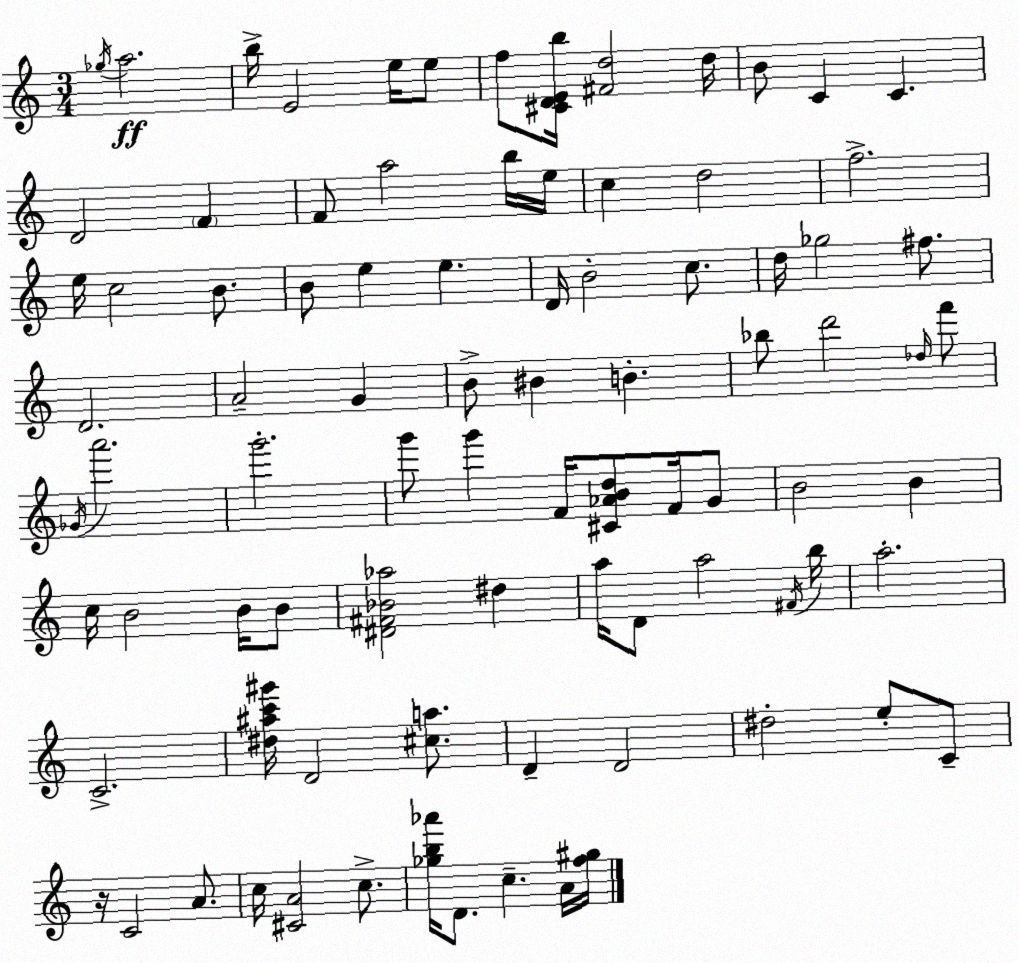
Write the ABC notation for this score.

X:1
T:
M:3/4
L:1/8
K:Am
{/_g/2} !ff!a6 | !accent!b/2 E4 e/2 e | f [^CDEb]/2 [^Fd]4 d/2 | B C2 C3 |
D4 F2 | F a4 b/2 e/2 | c2 d4 | !accent!f6 |
e/2 c4 B3/2 | B e2 e3 | D/2 .B4 c3/2 | d/2 _g4 ^f3/2 |
D6 | !tenuto!A4 G2 | !accent!B ^B2 .=B3 | _b d'4 {_d/2} f' |
{/_G/2} a'6 | .g'6 | g' g'2 F/2 [^C_ABd] F/2 G | B4 B2 |
c/2 B4 B/2 B | [^D^F_B_a]4 ^d2 | a/2 D a4 {/^F/2} b/2 | .a6 |
!accent!C6 | [^d^ac'^g']/2 =D4 [^c=a]3/2 | !tenuto!D2 D4 | .^d4 .e !tenuto!C |
z/2 C4 A3/2 | c/2 [^CA]4 !accent!=c3/2 | [_gb_a']/2 D3/2 !tenuto!c3 =A/2 [f^g]/2 |]